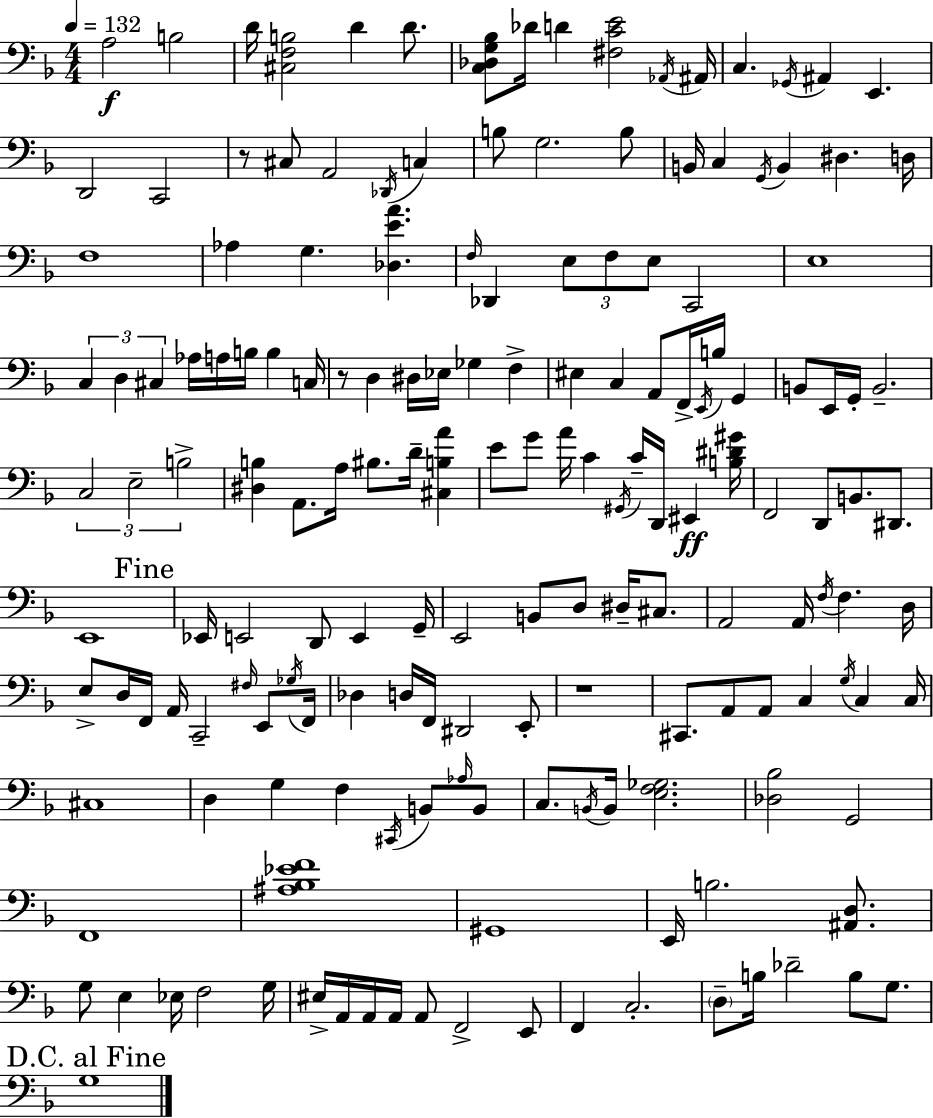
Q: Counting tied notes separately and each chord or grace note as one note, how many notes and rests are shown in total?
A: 168